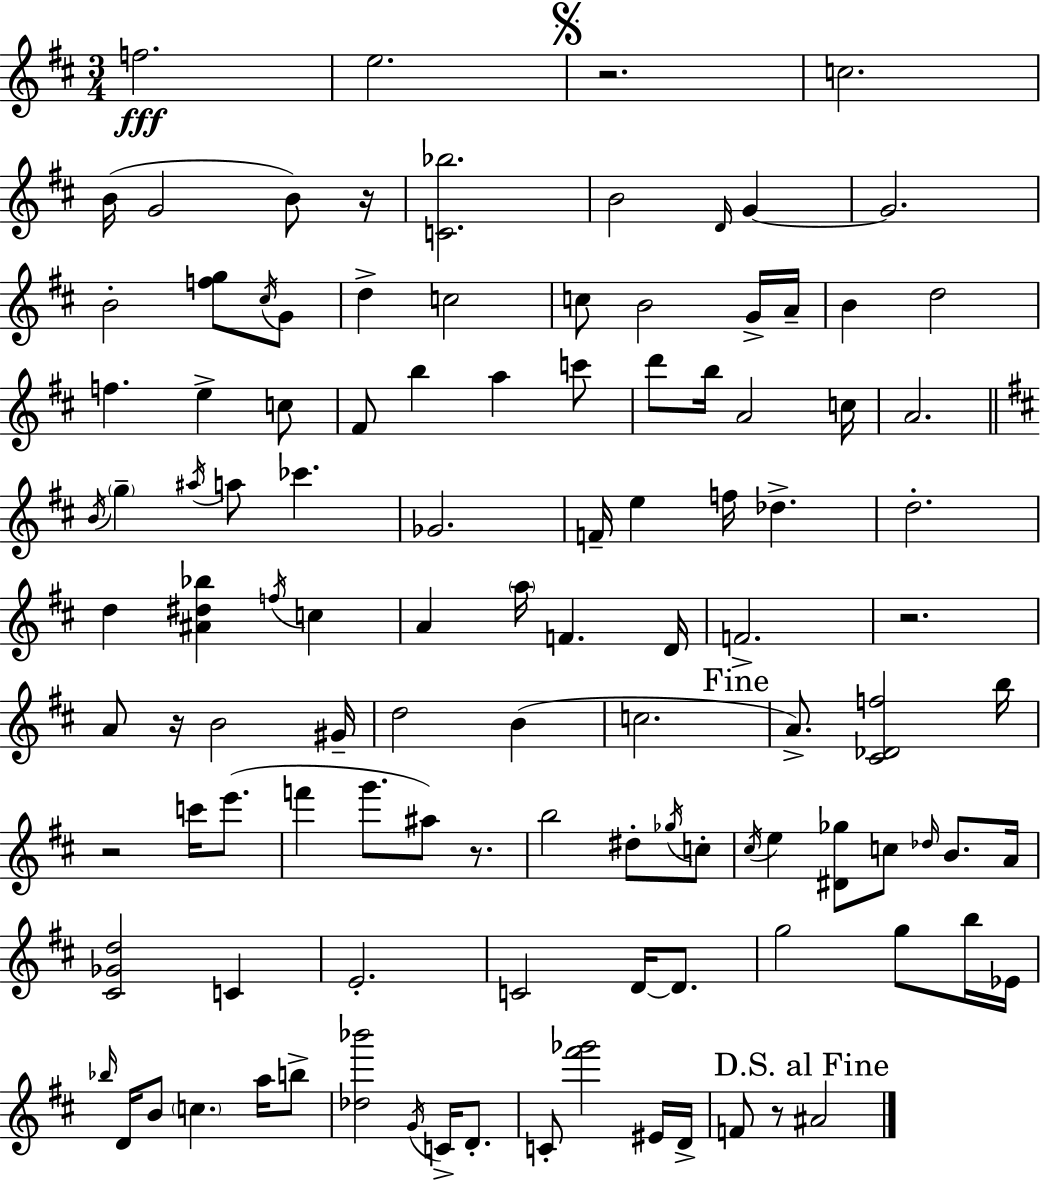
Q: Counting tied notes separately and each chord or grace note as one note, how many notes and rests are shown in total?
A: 113